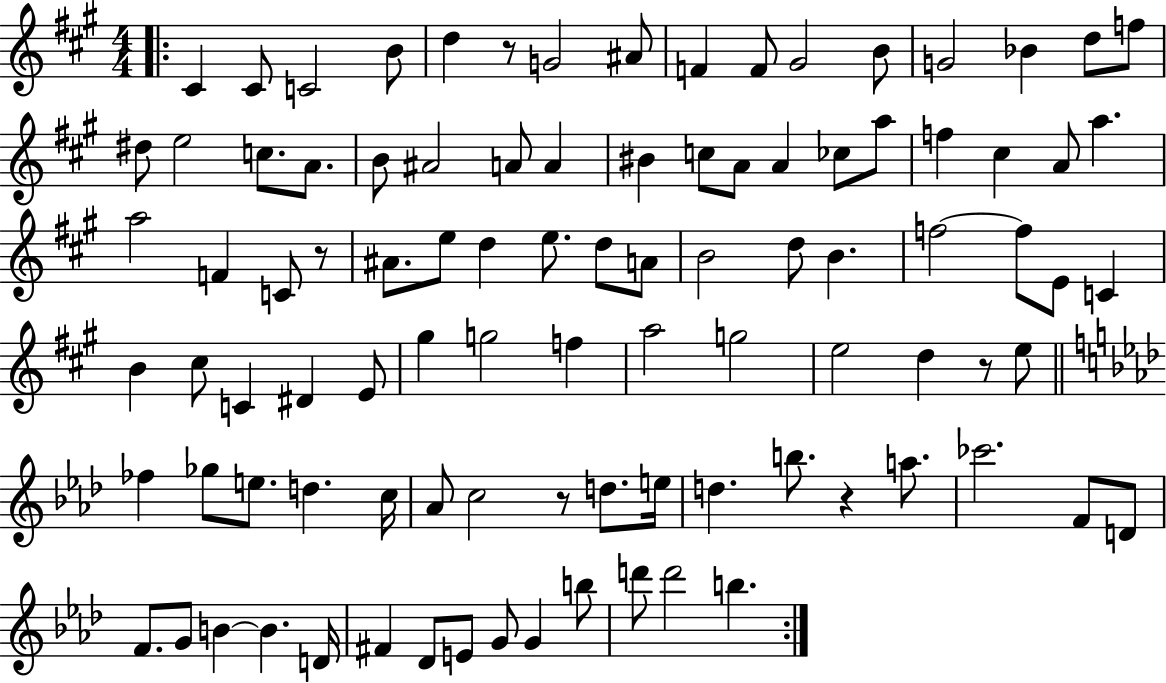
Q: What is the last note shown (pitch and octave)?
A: B5